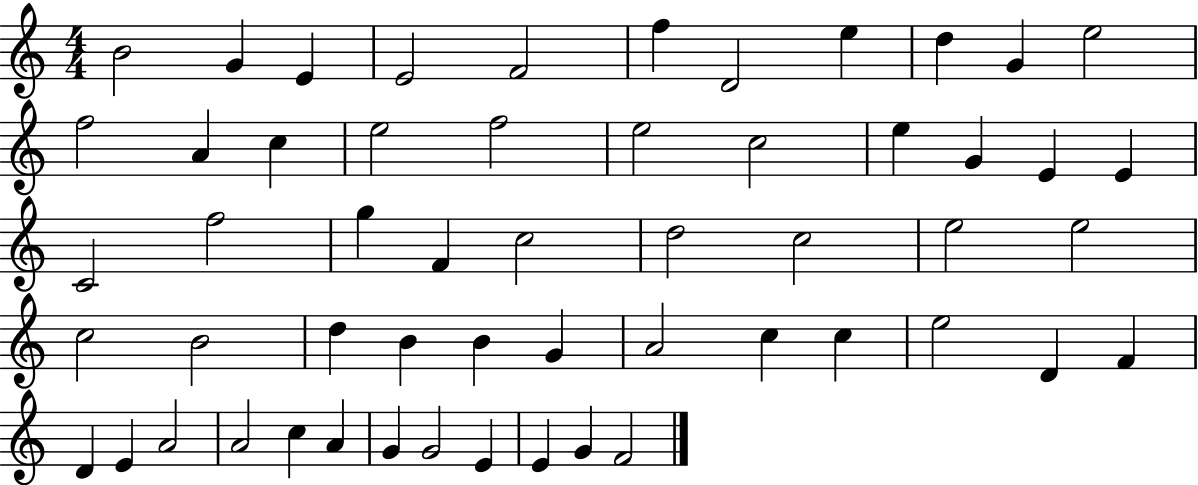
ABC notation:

X:1
T:
M:4/4
L:1/8
K:C
B4 G2 E2 | E4 F4 | f2 D4 e2 | d2 G2 e4 |
f4 A2 c2 | e4 f4 | e4 c4 | e2 G2 E2 E2 |
C4 f4 | g2 F2 c4 | d4 c4 | e4 e4 |
c4 B4 | d2 B2 B2 G2 | A4 c2 c2 | e4 D2 F2 |
D2 E2 A4 | A4 c2 A2 | G2 G4 E2 | E2 G2 F4 |]